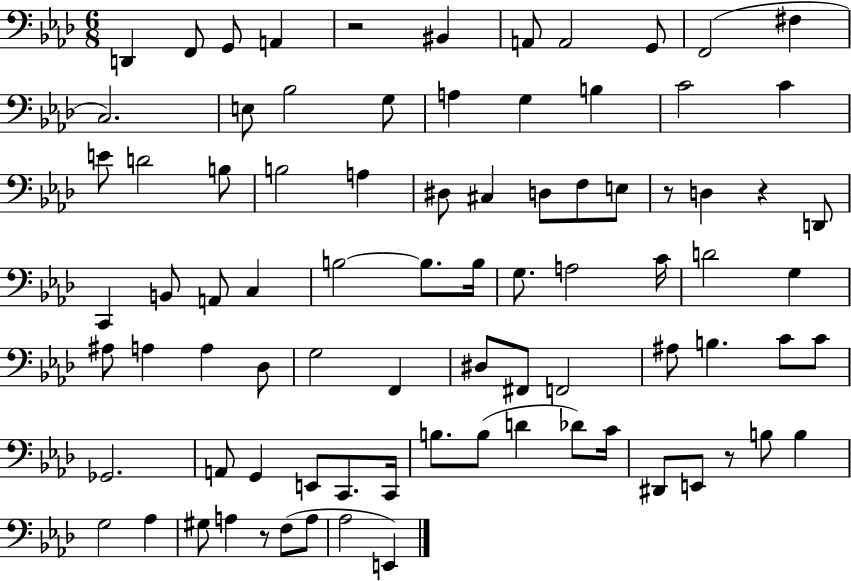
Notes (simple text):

D2/q F2/e G2/e A2/q R/h B#2/q A2/e A2/h G2/e F2/h F#3/q C3/h. E3/e Bb3/h G3/e A3/q G3/q B3/q C4/h C4/q E4/e D4/h B3/e B3/h A3/q D#3/e C#3/q D3/e F3/e E3/e R/e D3/q R/q D2/e C2/q B2/e A2/e C3/q B3/h B3/e. B3/s G3/e. A3/h C4/s D4/h G3/q A#3/e A3/q A3/q Db3/e G3/h F2/q D#3/e F#2/e F2/h A#3/e B3/q. C4/e C4/e Gb2/h. A2/e G2/q E2/e C2/e. C2/s B3/e. B3/e D4/q Db4/e C4/s D#2/e E2/e R/e B3/e B3/q G3/h Ab3/q G#3/e A3/q R/e F3/e A3/e Ab3/h E2/q